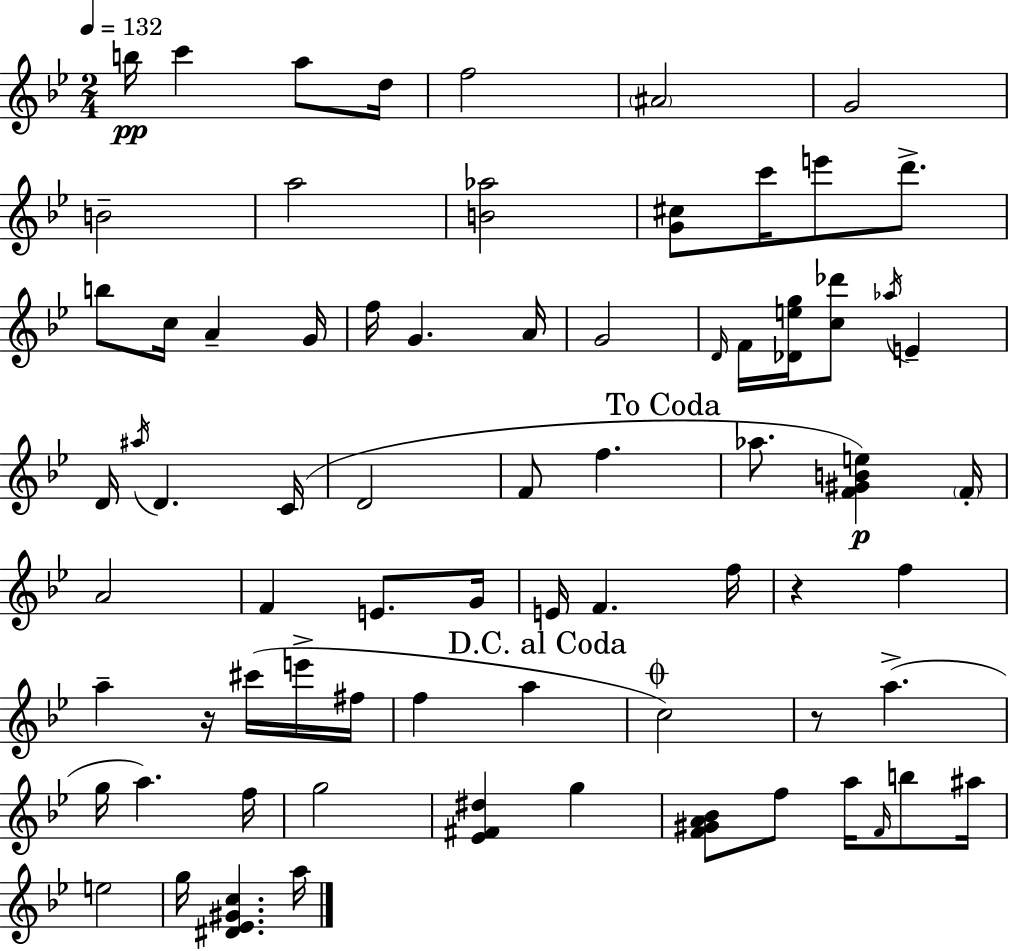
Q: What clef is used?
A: treble